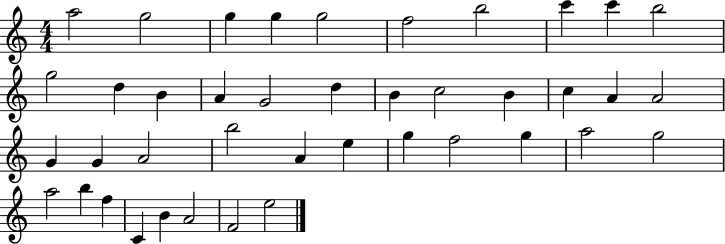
{
  \clef treble
  \numericTimeSignature
  \time 4/4
  \key c \major
  a''2 g''2 | g''4 g''4 g''2 | f''2 b''2 | c'''4 c'''4 b''2 | \break g''2 d''4 b'4 | a'4 g'2 d''4 | b'4 c''2 b'4 | c''4 a'4 a'2 | \break g'4 g'4 a'2 | b''2 a'4 e''4 | g''4 f''2 g''4 | a''2 g''2 | \break a''2 b''4 f''4 | c'4 b'4 a'2 | f'2 e''2 | \bar "|."
}